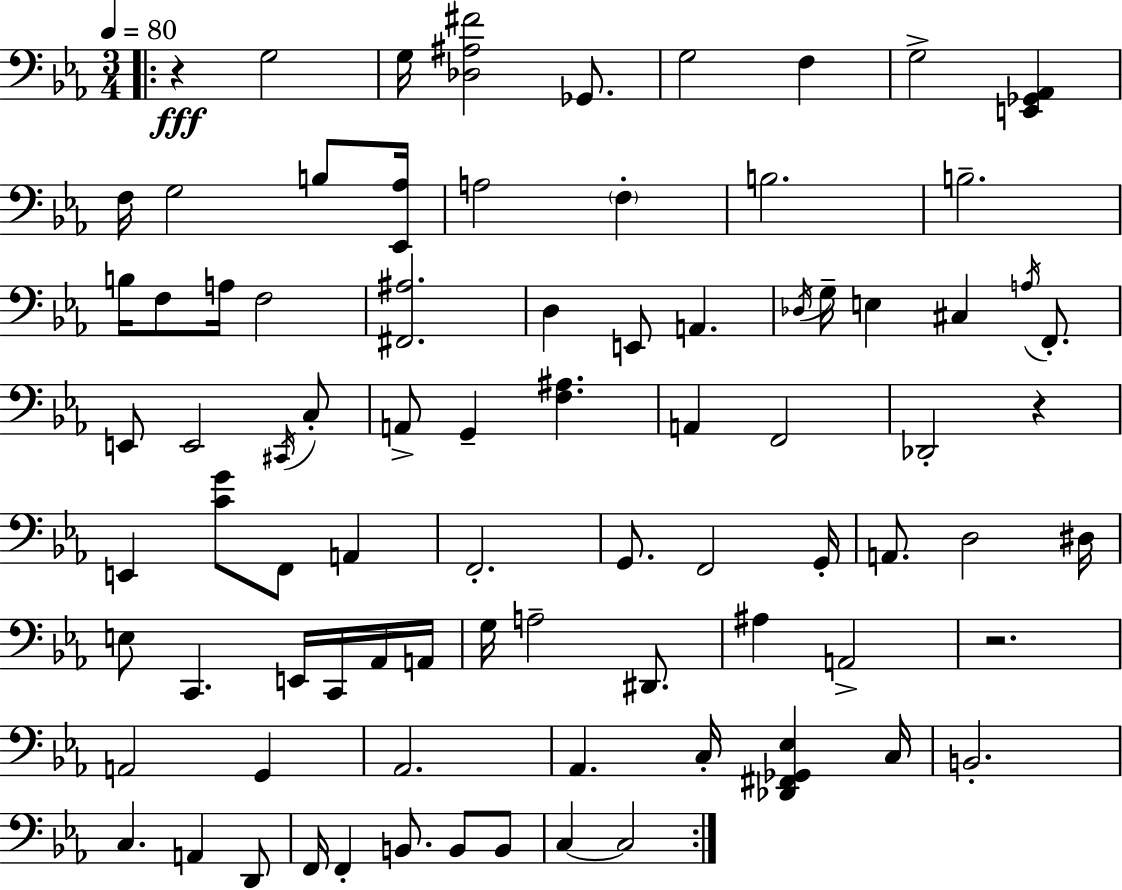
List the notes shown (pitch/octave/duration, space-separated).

R/q G3/h G3/s [Db3,A#3,F#4]/h Gb2/e. G3/h F3/q G3/h [E2,Gb2,Ab2]/q F3/s G3/h B3/e [Eb2,Ab3]/s A3/h F3/q B3/h. B3/h. B3/s F3/e A3/s F3/h [F#2,A#3]/h. D3/q E2/e A2/q. {Db3/s} G3/s E3/q C#3/q {A3/s} F2/e. E2/e E2/h {C#2/s} C3/e A2/e G2/q [F3,A#3]/q. A2/q F2/h Db2/h R/q E2/q [C4,G4]/e F2/e A2/q F2/h. G2/e. F2/h G2/s A2/e. D3/h D#3/s E3/e C2/q. E2/s C2/s Ab2/s A2/s G3/s A3/h D#2/e. A#3/q A2/h R/h. A2/h G2/q Ab2/h. Ab2/q. C3/s [Db2,F#2,Gb2,Eb3]/q C3/s B2/h. C3/q. A2/q D2/e F2/s F2/q B2/e. B2/e B2/e C3/q C3/h